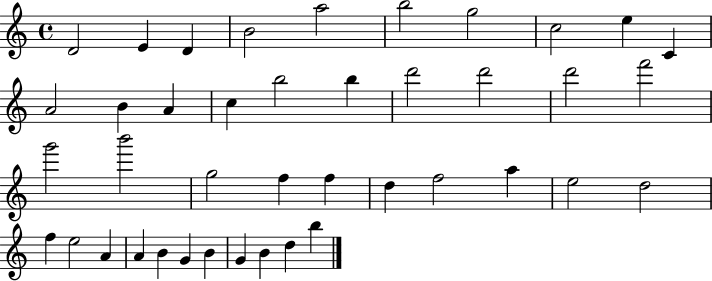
D4/h E4/q D4/q B4/h A5/h B5/h G5/h C5/h E5/q C4/q A4/h B4/q A4/q C5/q B5/h B5/q D6/h D6/h D6/h F6/h G6/h B6/h G5/h F5/q F5/q D5/q F5/h A5/q E5/h D5/h F5/q E5/h A4/q A4/q B4/q G4/q B4/q G4/q B4/q D5/q B5/q